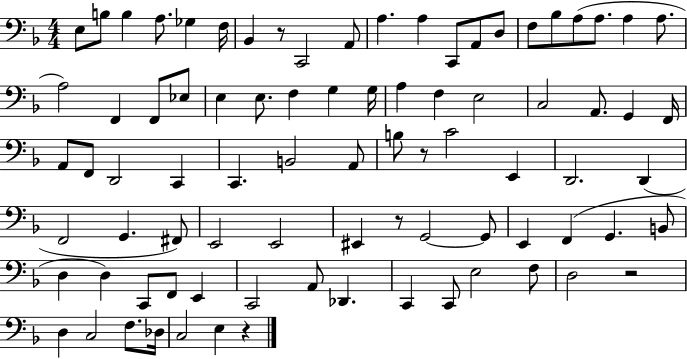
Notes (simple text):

E3/e B3/e B3/q A3/e. Gb3/q F3/s Bb2/q R/e C2/h A2/e A3/q. A3/q C2/e A2/e D3/e F3/e Bb3/e A3/e A3/e. A3/q A3/e. A3/h F2/q F2/e Eb3/e E3/q E3/e. F3/q G3/q G3/s A3/q F3/q E3/h C3/h A2/e. G2/q F2/s A2/e F2/e D2/h C2/q C2/q. B2/h A2/e B3/e R/e C4/h E2/q D2/h. D2/q F2/h G2/q. F#2/e E2/h E2/h E#2/q R/e G2/h G2/e E2/q F2/q G2/q. B2/e D3/q D3/q C2/e F2/e E2/q C2/h A2/e Db2/q. C2/q C2/e E3/h F3/e D3/h R/h D3/q C3/h F3/e. Db3/s C3/h E3/q R/q